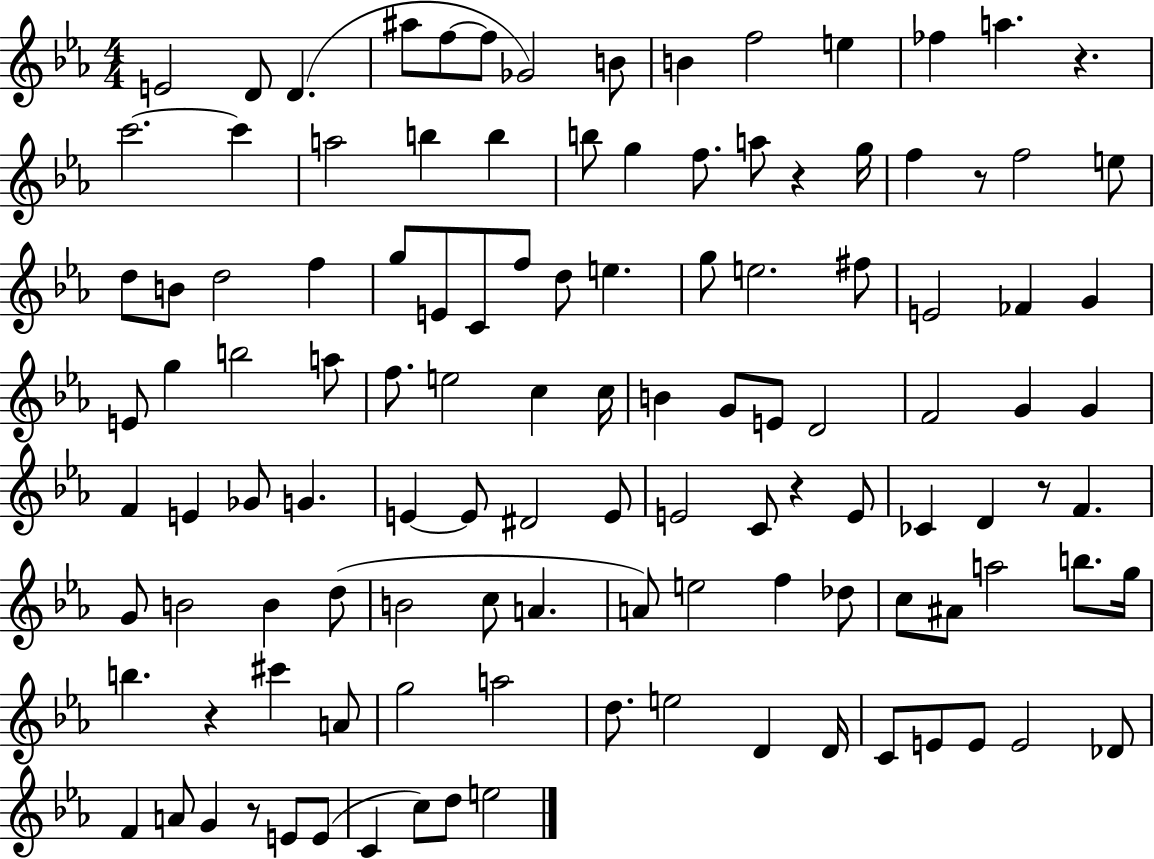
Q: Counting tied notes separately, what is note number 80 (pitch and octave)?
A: E5